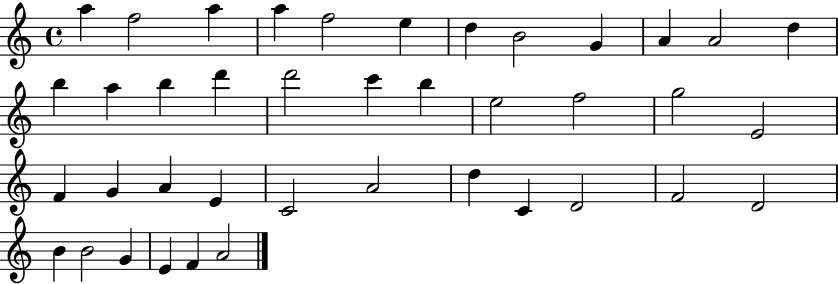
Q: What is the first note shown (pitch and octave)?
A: A5